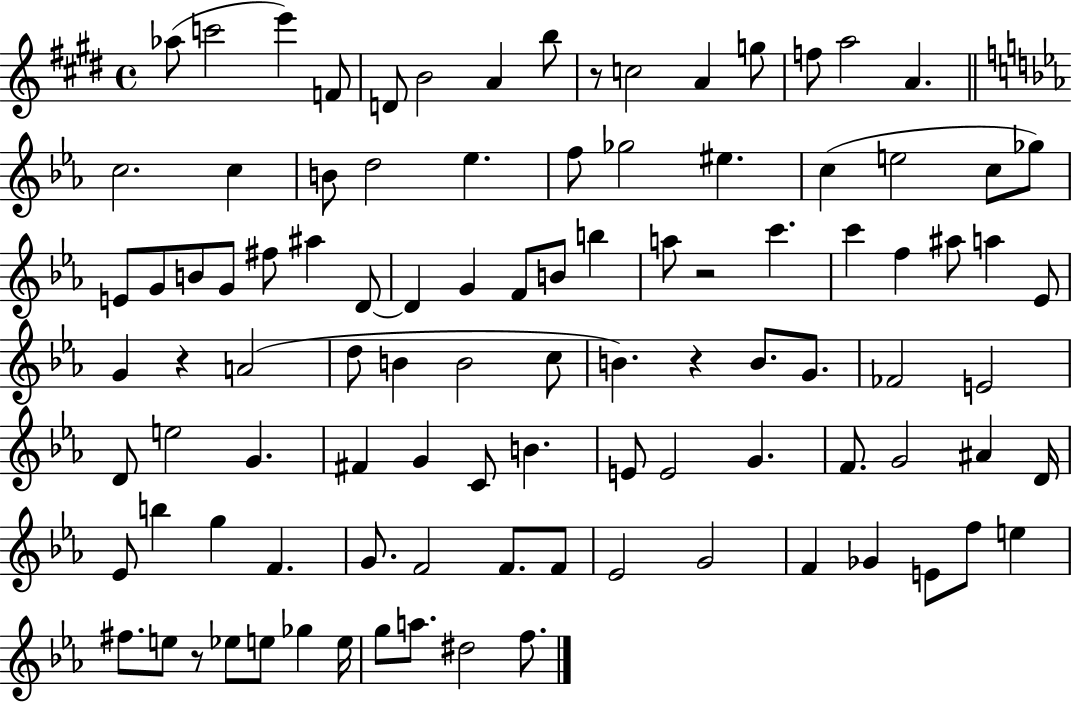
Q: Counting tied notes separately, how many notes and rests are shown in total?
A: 100